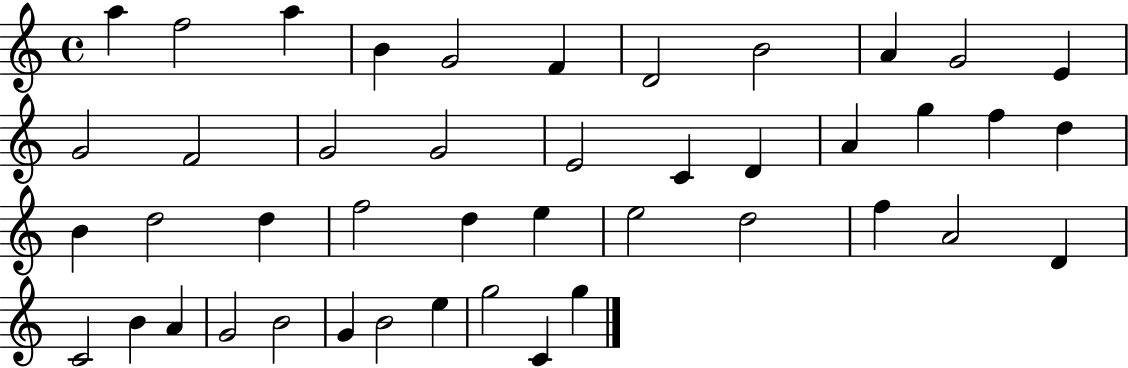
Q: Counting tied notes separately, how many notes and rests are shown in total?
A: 44